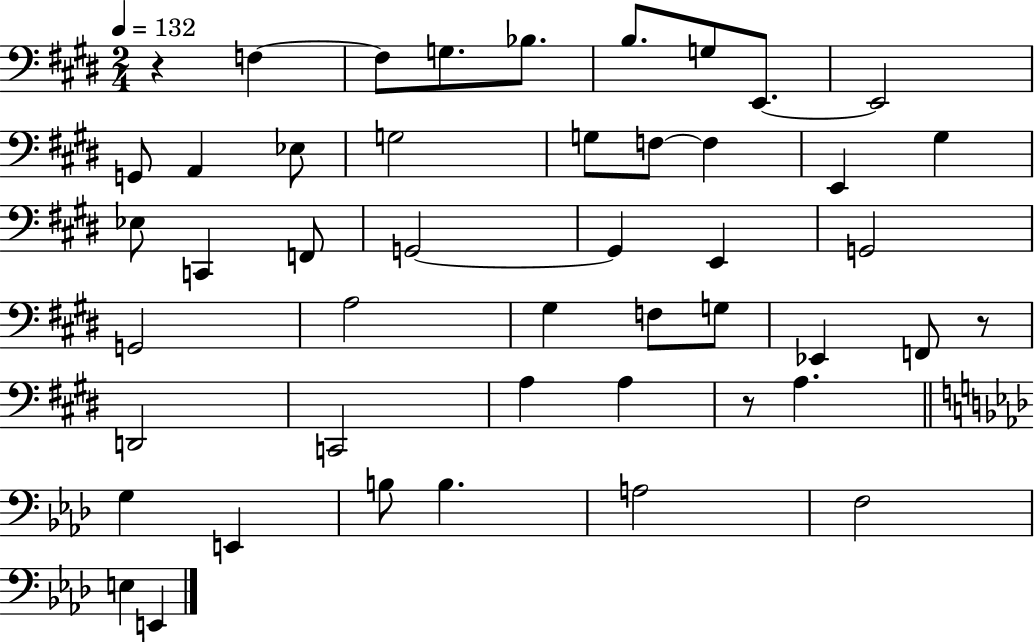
X:1
T:
M:2/4
L:1/8
Q:1/4=132
K:E clef=bass
z2 =F,2- | =F, =G,3/2 _B,3/2 | B,3/2 =G, E,,3/2- | E,,4 |
=G,, A,,2 _E, | =G,4 | =G, =F,- =F,2 | E,,2 G,2 |
_E, =C,,2 =F,, | =G,,4- | =G,,2 E,,2 | =G,,4 |
=G,,4 | A,4 | G,2 =F, =G, | _E,,2 =F,, z |
=D,,4 | =C,,4 | A,2 A,2 | z A,3 ||
K:Fm clef=bass
G,2 =E,,2 | =B, =B,3 | =A,4 | F,4 |
=E,2 =E,,2 |]